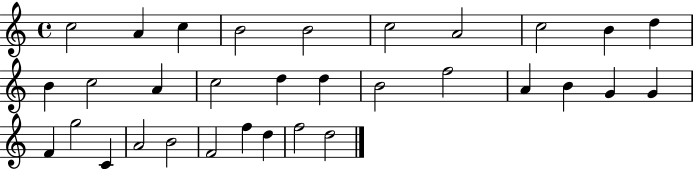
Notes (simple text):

C5/h A4/q C5/q B4/h B4/h C5/h A4/h C5/h B4/q D5/q B4/q C5/h A4/q C5/h D5/q D5/q B4/h F5/h A4/q B4/q G4/q G4/q F4/q G5/h C4/q A4/h B4/h F4/h F5/q D5/q F5/h D5/h